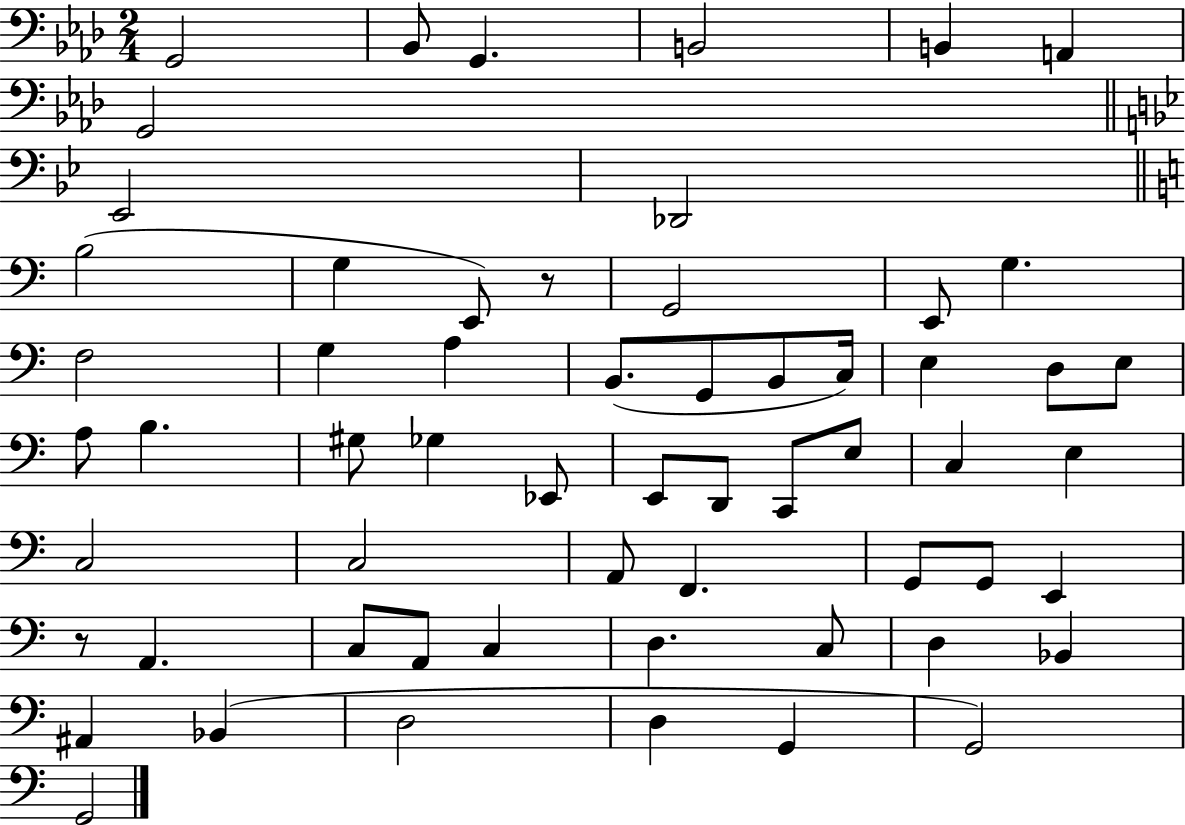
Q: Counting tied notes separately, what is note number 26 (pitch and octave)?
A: A3